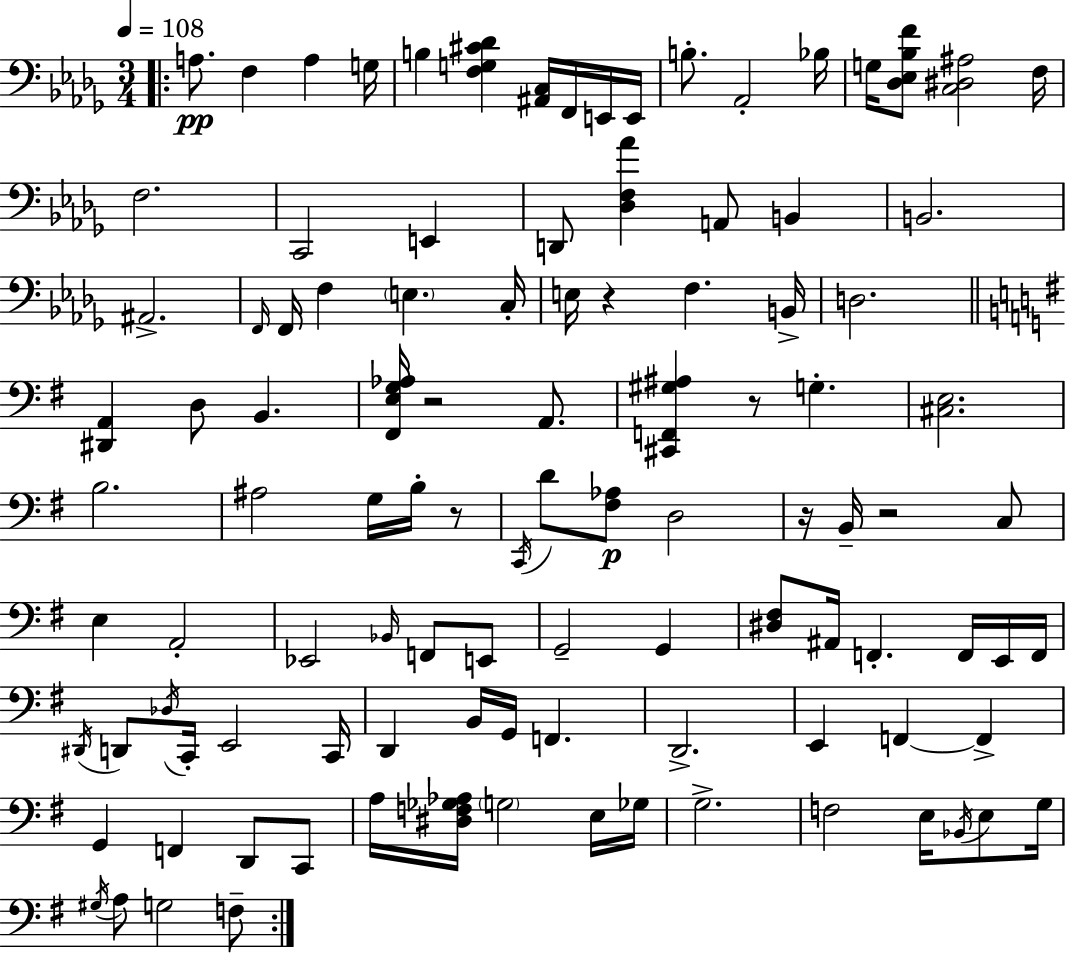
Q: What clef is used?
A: bass